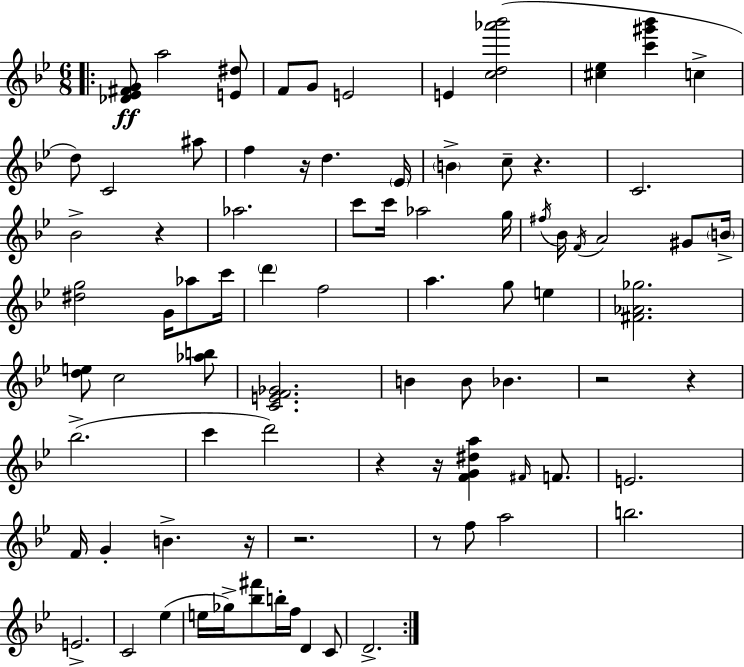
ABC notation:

X:1
T:
M:6/8
L:1/8
K:Gm
|: !ff![_DE^FG] a4 [=E^d] | F G =E4 | =E2 ([cd_a'b']4 | [^ce]2 [=c'^g'b']2 !accent!=c2 |
d) C4 ^a | f2 z/2 d3 E/2 | !accent!=B2 !tenuto!c z3 | C6 |
!accent!B4 z2 | _a6 | c' c'/2 _a4 g/2 | {/^f/2} B/2 {/=F/2} A4 ^G !accent!=B/2 |
[^dg]4 G/2 _a c'/2 | d'2 f4 | a3 g =e2 | [^F_A_g]6 |
[d=e] c4 [_a=b] | [C=EF_G]6 | =B2 =B _B3 | z4 z2 |
(!accent!b6 | c'2 d'4) | z2 z/2 [FG^da]2 {^F/2} =F3/2 | =E6 |
F/2 .G2 !accent!=B3 z/2 | z6 | z f a4 | =b6 |
!accent!=E6 | C4 (e2 | =e/2 !accent!_g/2) [b^f'] .=b/2 =f/2 D2 C | !accent!D6 :|